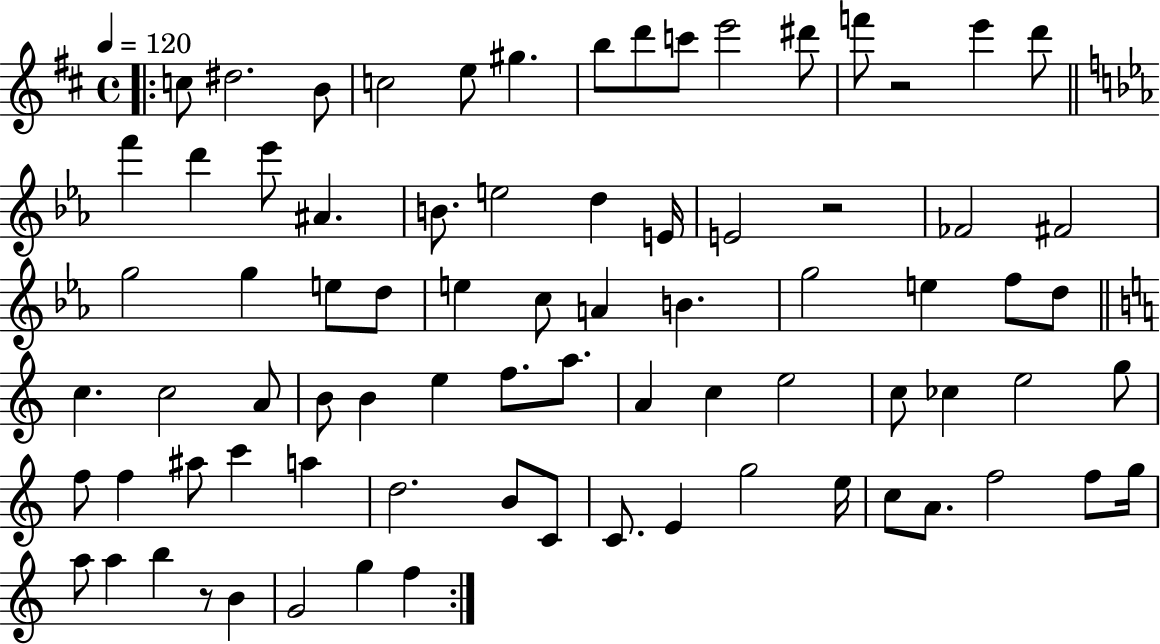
{
  \clef treble
  \time 4/4
  \defaultTimeSignature
  \key d \major
  \tempo 4 = 120
  \repeat volta 2 { \bar ".|:" c''8 dis''2. b'8 | c''2 e''8 gis''4. | b''8 d'''8 c'''8 e'''2 dis'''8 | f'''8 r2 e'''4 d'''8 | \break \bar "||" \break \key ees \major f'''4 d'''4 ees'''8 ais'4. | b'8. e''2 d''4 e'16 | e'2 r2 | fes'2 fis'2 | \break g''2 g''4 e''8 d''8 | e''4 c''8 a'4 b'4. | g''2 e''4 f''8 d''8 | \bar "||" \break \key c \major c''4. c''2 a'8 | b'8 b'4 e''4 f''8. a''8. | a'4 c''4 e''2 | c''8 ces''4 e''2 g''8 | \break f''8 f''4 ais''8 c'''4 a''4 | d''2. b'8 c'8 | c'8. e'4 g''2 e''16 | c''8 a'8. f''2 f''8 g''16 | \break a''8 a''4 b''4 r8 b'4 | g'2 g''4 f''4 | }
}